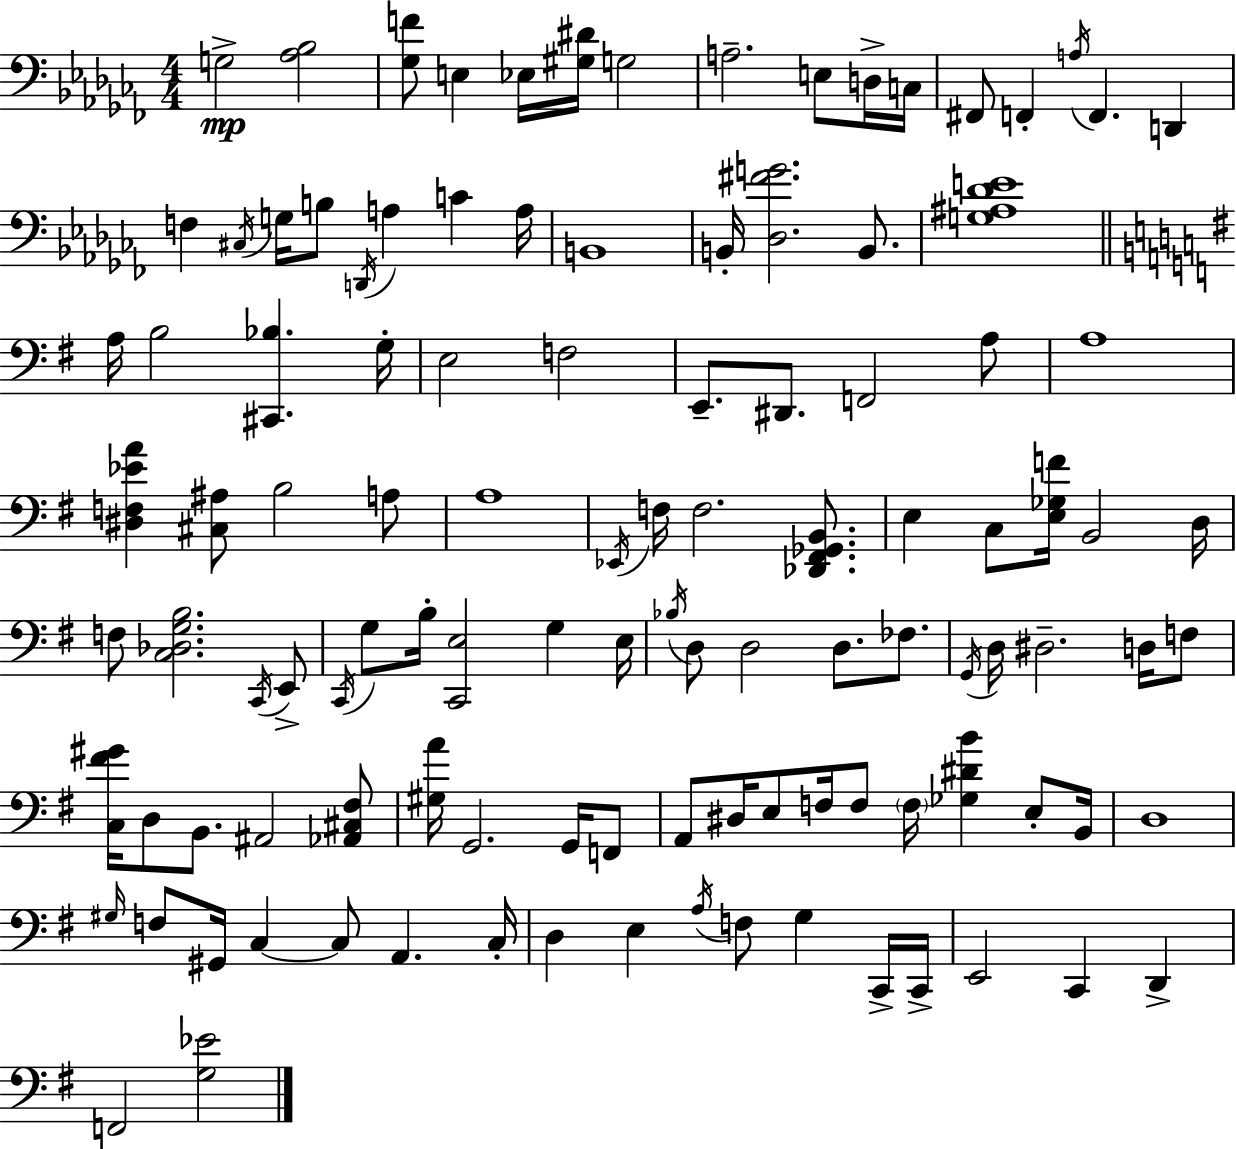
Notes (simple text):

G3/h [Ab3,Bb3]/h [Gb3,F4]/e E3/q Eb3/s [G#3,D#4]/s G3/h A3/h. E3/e D3/s C3/s F#2/e F2/q {A3/s} F2/q. D2/q F3/q {C#3/s} G3/s B3/e {D2/s} A3/q C4/q A3/s B2/w B2/s [Db3,F#4,G4]/h. B2/e. [G3,A#3,Db4,E4]/w A3/s B3/h [C#2,Bb3]/q. G3/s E3/h F3/h E2/e. D#2/e. F2/h A3/e A3/w [D#3,F3,Eb4,A4]/q [C#3,A#3]/e B3/h A3/e A3/w {Eb2/s} F3/s F3/h. [Db2,F#2,Gb2,B2]/e. E3/q C3/e [E3,Gb3,F4]/s B2/h D3/s F3/e [C3,Db3,G3,B3]/h. {C2/s} E2/e {C2/s} G3/e B3/s [C2,E3]/h G3/q E3/s {Bb3/s} D3/e D3/h D3/e. Fb3/e. {G2/s} D3/s D#3/h. D3/s F3/e [C3,F#4,G#4]/s D3/e B2/e. A#2/h [Ab2,C#3,F#3]/e [G#3,A4]/s G2/h. G2/s F2/e A2/e D#3/s E3/e F3/s F3/e F3/s [Gb3,D#4,B4]/q E3/e B2/s D3/w {G#3/s} F3/e G#2/s C3/q C3/e A2/q. C3/s D3/q E3/q {A3/s} F3/e G3/q C2/s C2/s E2/h C2/q D2/q F2/h [G3,Eb4]/h